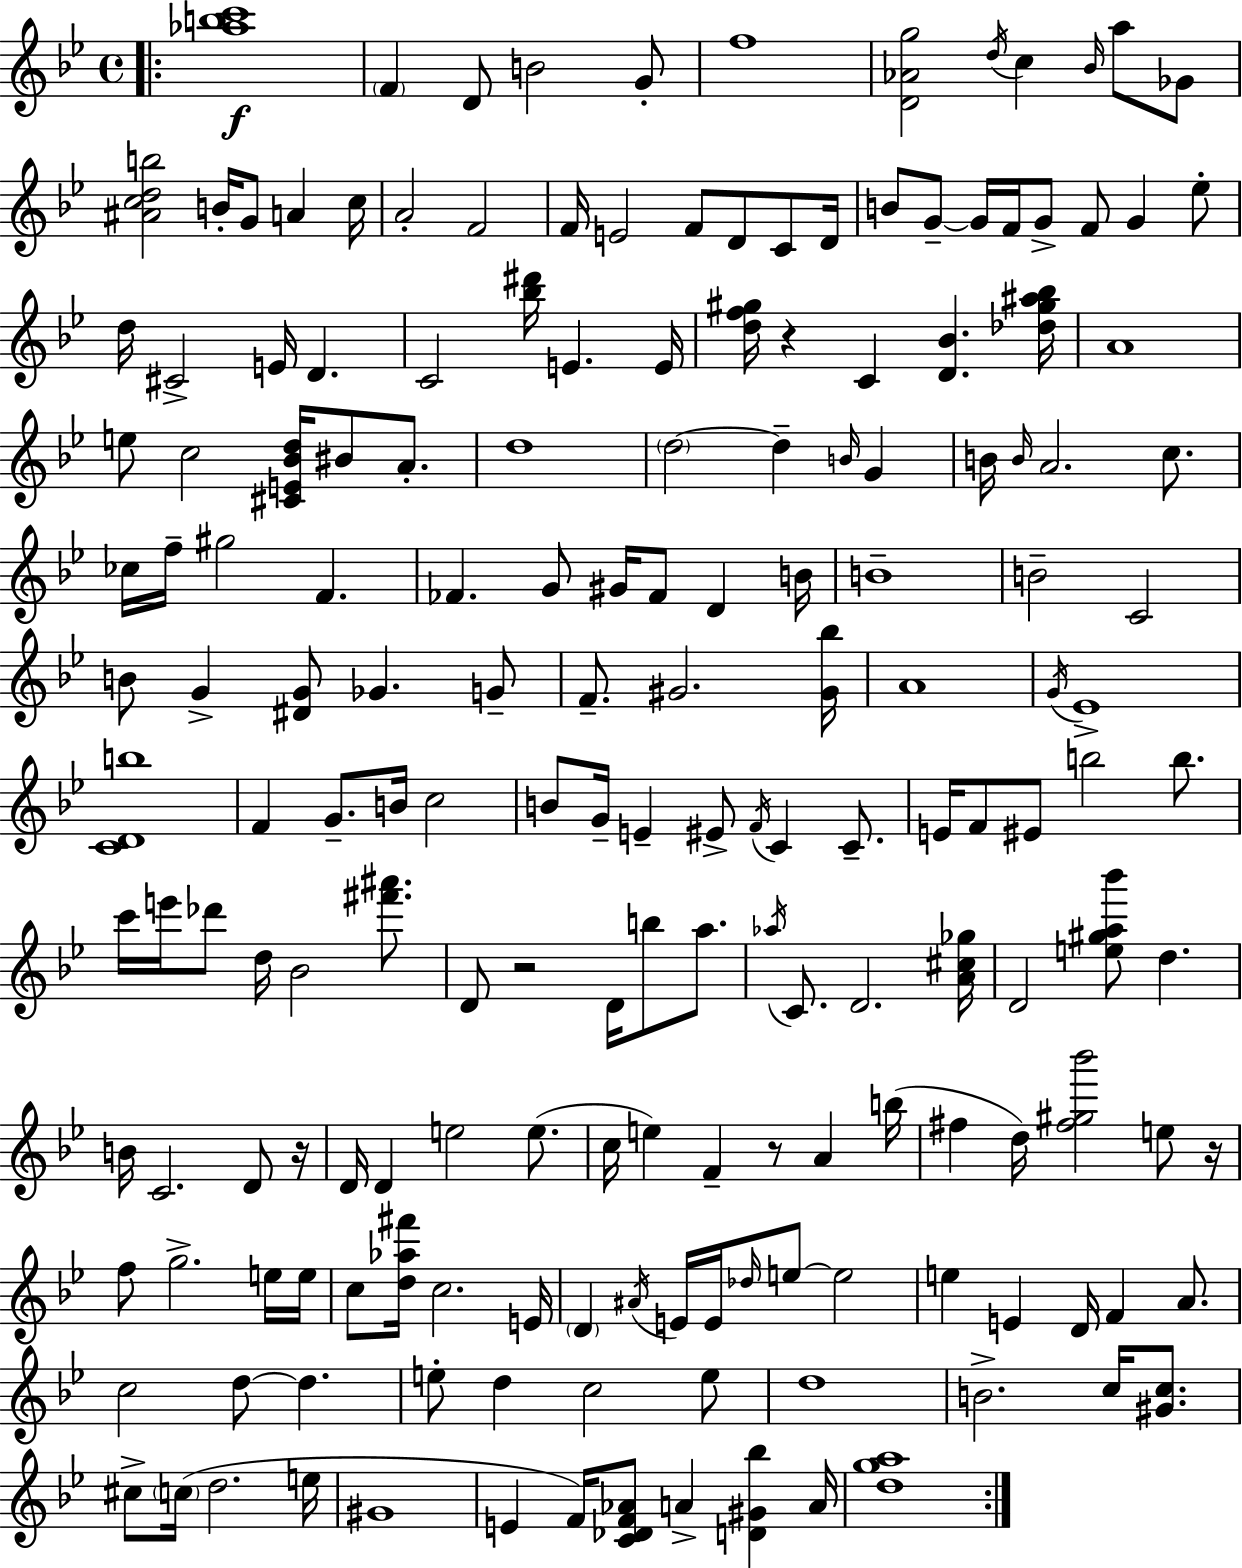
{
  \clef treble
  \time 4/4
  \defaultTimeSignature
  \key bes \major
  \repeat volta 2 { \bar ".|:" <aes'' b'' c'''>1\f | \parenthesize f'4 d'8 b'2 g'8-. | f''1 | <d' aes' g''>2 \acciaccatura { d''16 } c''4 \grace { bes'16 } a''8 ges'8 | \break <ais' c'' d'' b''>2 b'16-. g'8 a'4 c''16 | a'2-. f'2 | f'16 e'2 f'8 d'8 c'8 d'16 | b'8 g'8--~ g'16 f'16 g'8-> f'8 g'4 ees''8-. | \break d''16 cis'2-> e'16 d'4. | c'2 <bes'' dis'''>16 e'4. e'16 | <d'' f'' gis''>16 r4 c'4 <d' bes'>4. <des'' gis'' ais'' bes''>16 | a'1 | \break e''8 c''2 <cis' e' bes' d''>16 bis'8 a'8.-. | d''1 | \parenthesize d''2~ d''4-- \grace { b'16 } g'4 | b'16 \grace { b'16 } a'2. c''8. | \break ces''16 f''16-- gis''2 f'4. | fes'4. g'8 gis'16 fes'8 d'4 b'16 | b'1-- | b'2-- c'2 | \break b'8 g'4-> <dis' g'>8 ges'4. g'8-- | f'8.-- gis'2. <gis' bes''>16 | a'1 | \acciaccatura { g'16 } ees'1-> | \break <c' d' b''>1 | f'4 g'8.-- b'16 c''2 | b'8 g'16-- e'4-- eis'8-> \acciaccatura { f'16 } c'4 c'8.-- | e'16 f'8 eis'8 b''2 b''8. | \break c'''16 e'''16 des'''8 d''16 bes'2 <fis''' ais'''>8. | d'8 r2 d'16 b''8 a''8. | \acciaccatura { aes''16 } c'8. d'2. <a' cis'' ges''>16 | d'2 <e'' gis'' a'' bes'''>8 d''4. | \break b'16 c'2. d'8 r16 | d'16 d'4 e''2 e''8.( | c''16 e''4) f'4-- r8 a'4 b''16( | fis''4 d''16) <fis'' gis'' bes'''>2 e''8 r16 | \break f''8 g''2.-> e''16 e''16 | c''8 <d'' aes'' fis'''>16 c''2. e'16 | \parenthesize d'4 \acciaccatura { ais'16 } e'16 e'16 \grace { des''16 } e''8~ e''2 | e''4 e'4 d'16 f'4 a'8. | \break c''2 d''8~ d''4. | e''8-. d''4 c''2 e''8 | d''1 | b'2.-> c''16 <gis' c''>8. | \break cis''8-> \parenthesize c''16( d''2. e''16 | gis'1 | e'4 f'16) <c' des' f' aes'>8 a'4-> <d' gis' bes''>4 a'16 | <d'' g'' a''>1 | \break }
}